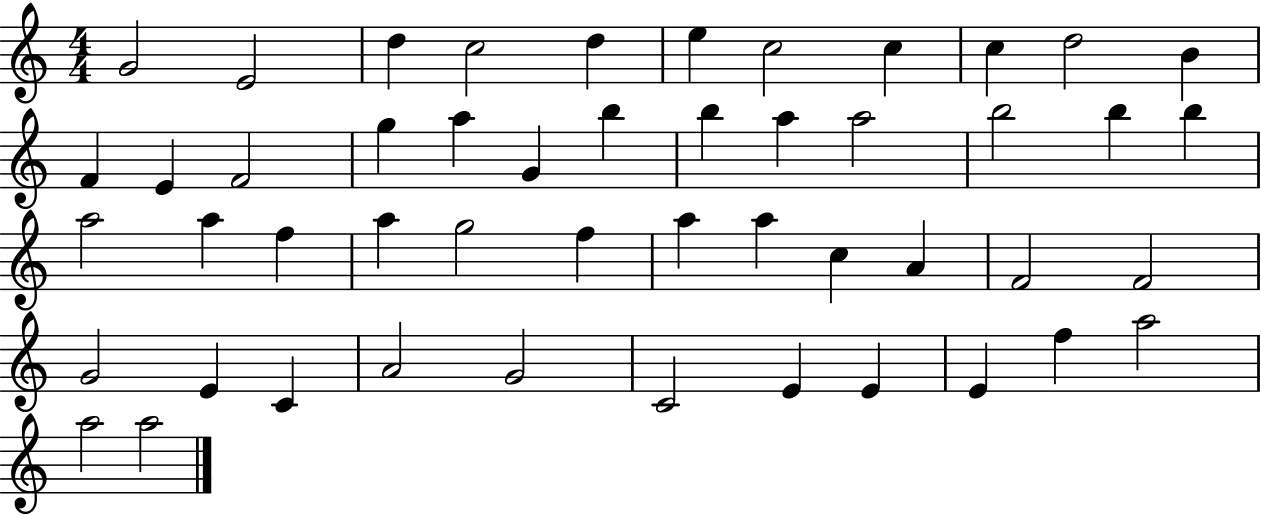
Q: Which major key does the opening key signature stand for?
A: C major